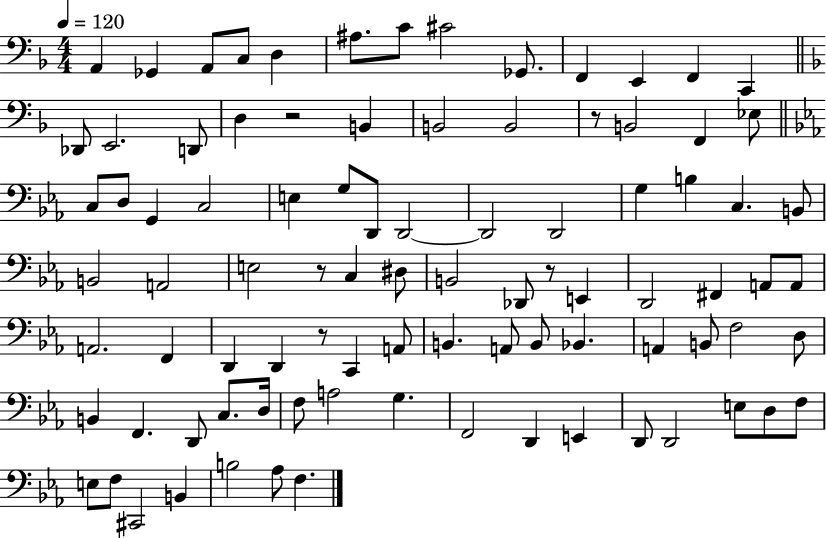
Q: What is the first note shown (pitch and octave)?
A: A2